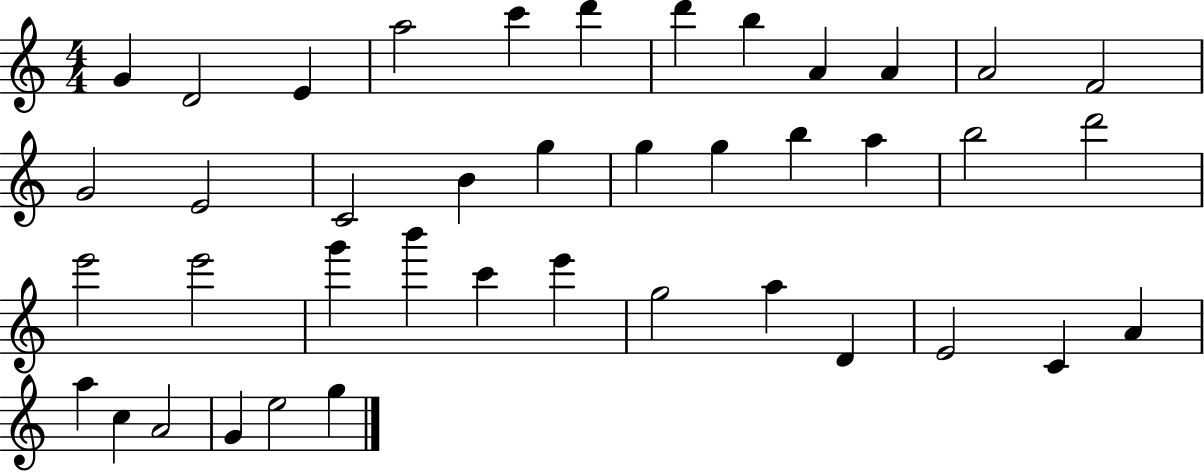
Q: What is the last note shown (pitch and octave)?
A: G5